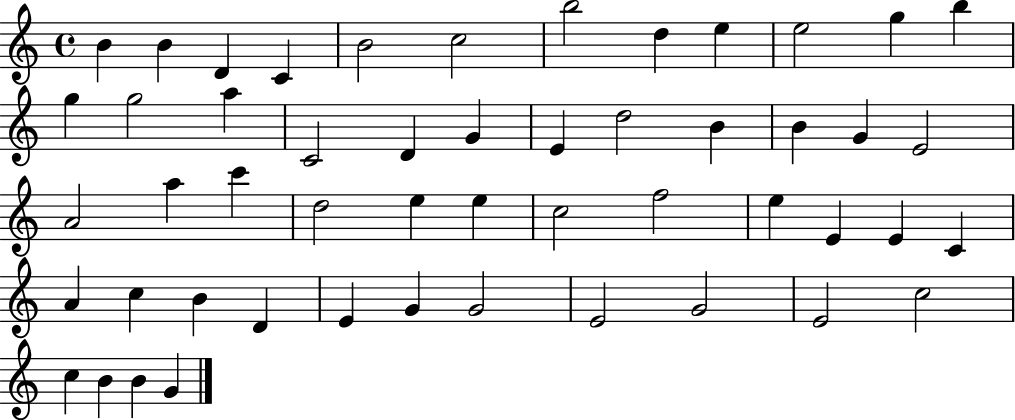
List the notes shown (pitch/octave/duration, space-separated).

B4/q B4/q D4/q C4/q B4/h C5/h B5/h D5/q E5/q E5/h G5/q B5/q G5/q G5/h A5/q C4/h D4/q G4/q E4/q D5/h B4/q B4/q G4/q E4/h A4/h A5/q C6/q D5/h E5/q E5/q C5/h F5/h E5/q E4/q E4/q C4/q A4/q C5/q B4/q D4/q E4/q G4/q G4/h E4/h G4/h E4/h C5/h C5/q B4/q B4/q G4/q